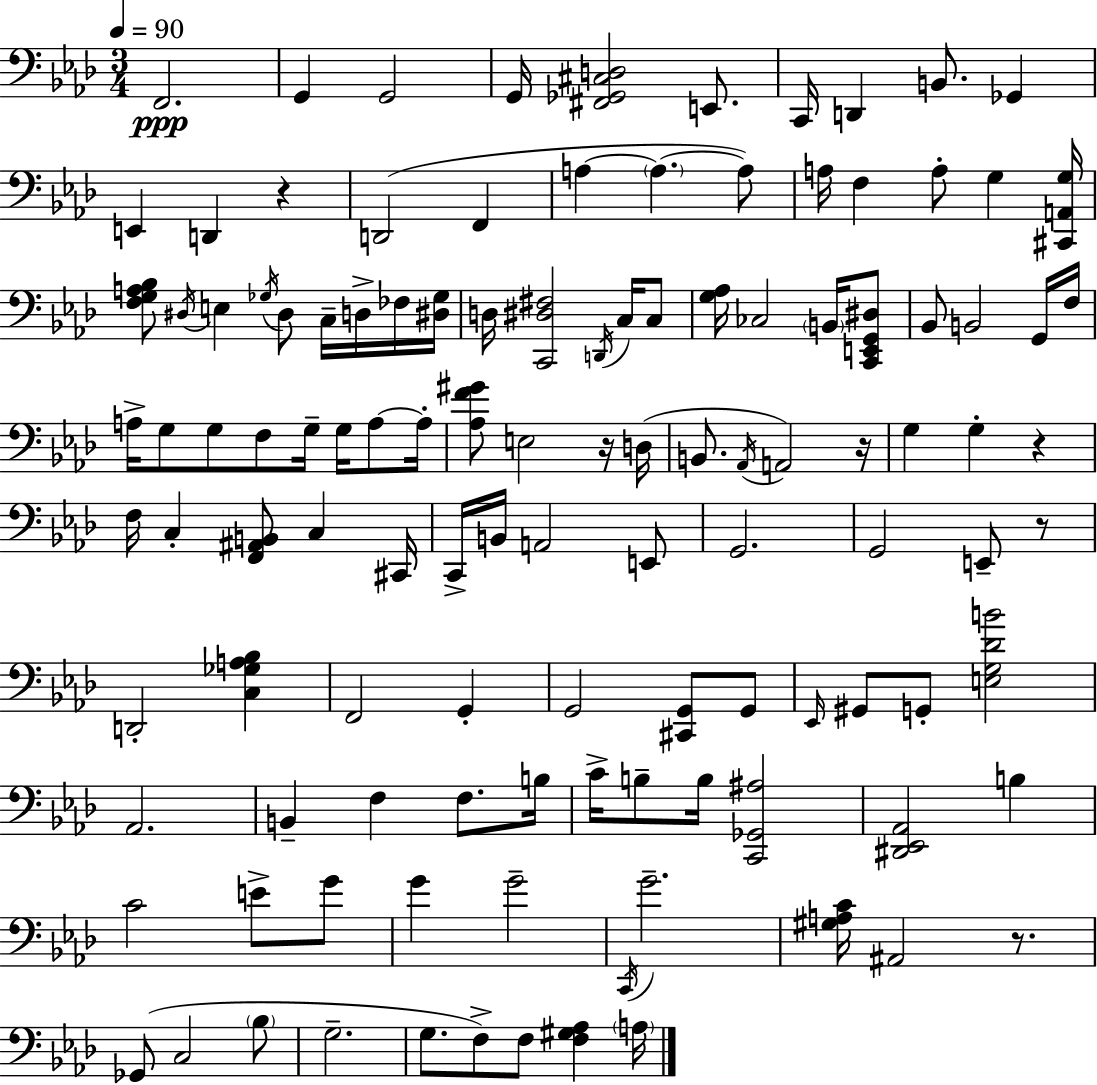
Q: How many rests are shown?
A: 6